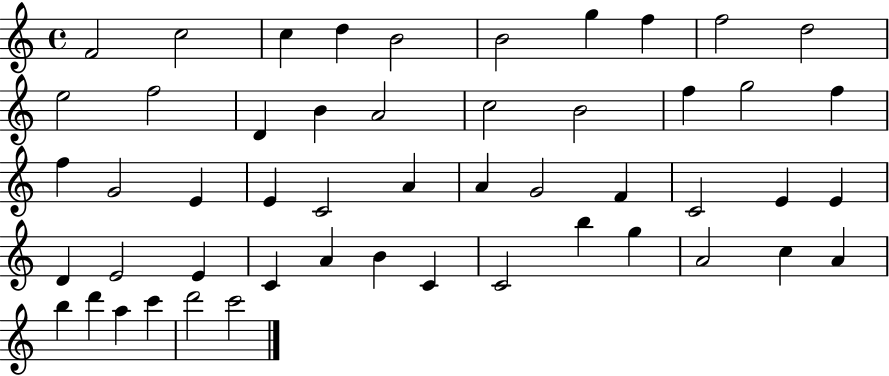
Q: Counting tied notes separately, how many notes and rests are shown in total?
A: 51